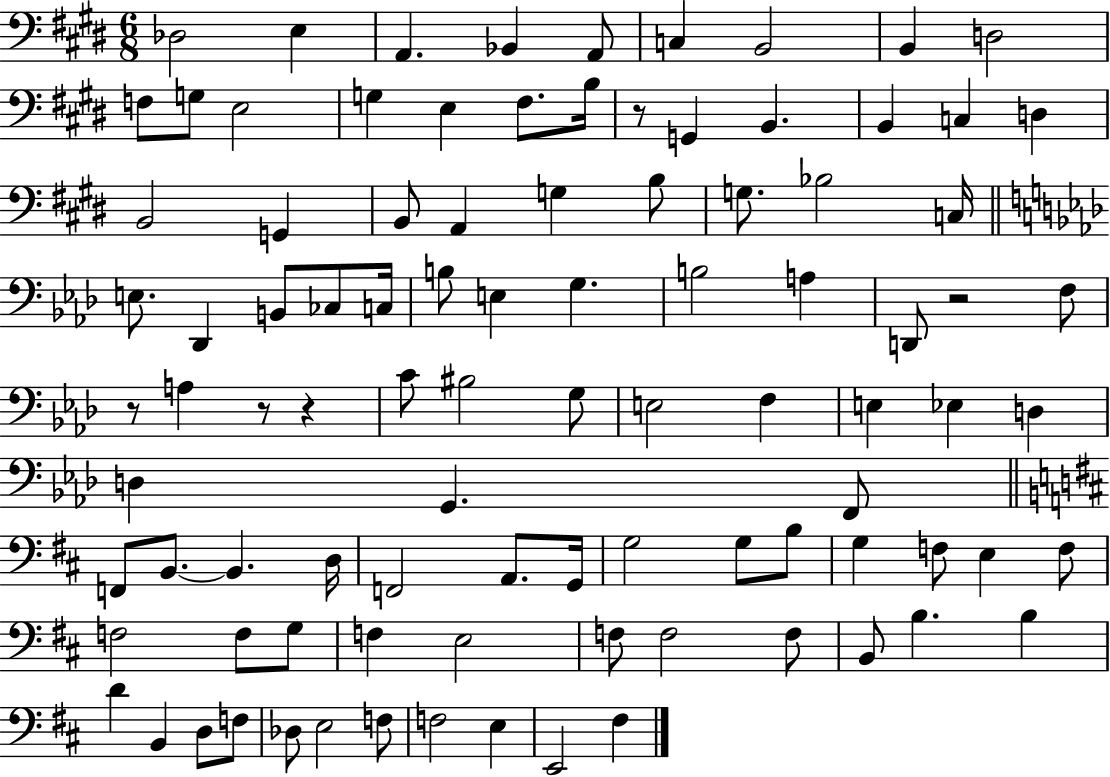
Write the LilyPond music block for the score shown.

{
  \clef bass
  \numericTimeSignature
  \time 6/8
  \key e \major
  des2 e4 | a,4. bes,4 a,8 | c4 b,2 | b,4 d2 | \break f8 g8 e2 | g4 e4 fis8. b16 | r8 g,4 b,4. | b,4 c4 d4 | \break b,2 g,4 | b,8 a,4 g4 b8 | g8. bes2 c16 | \bar "||" \break \key aes \major e8. des,4 b,8 ces8 c16 | b8 e4 g4. | b2 a4 | d,8 r2 f8 | \break r8 a4 r8 r4 | c'8 bis2 g8 | e2 f4 | e4 ees4 d4 | \break d4 g,4. f,8 | \bar "||" \break \key d \major f,8 b,8.~ b,4. d16 | f,2 a,8. g,16 | g2 g8 b8 | g4 f8 e4 f8 | \break f2 f8 g8 | f4 e2 | f8 f2 f8 | b,8 b4. b4 | \break d'4 b,4 d8 f8 | des8 e2 f8 | f2 e4 | e,2 fis4 | \break \bar "|."
}